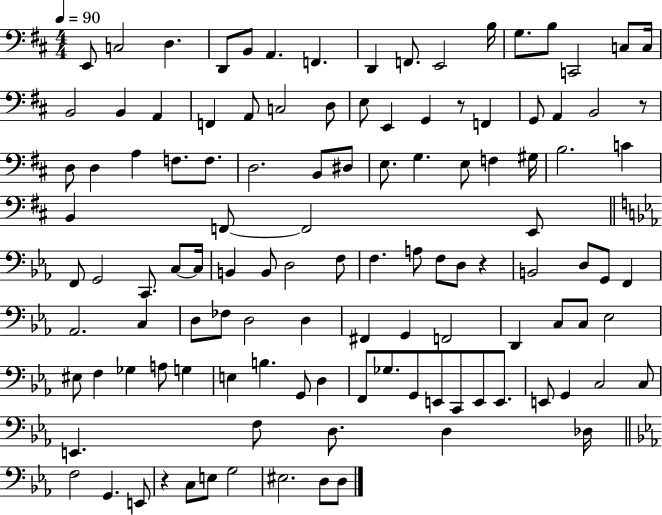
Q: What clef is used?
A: bass